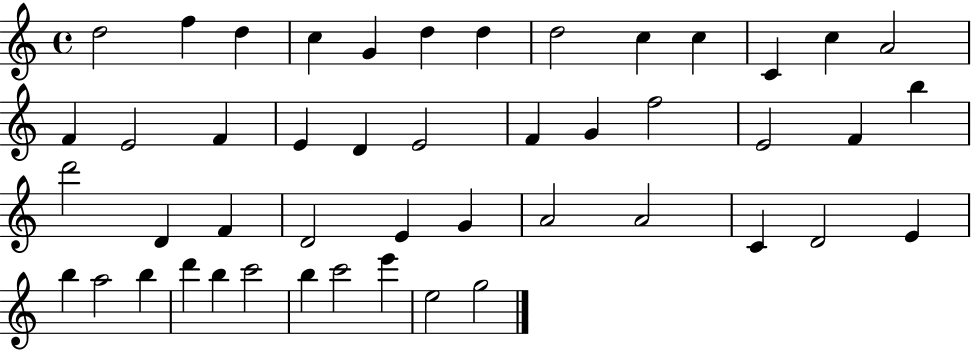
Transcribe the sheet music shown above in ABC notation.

X:1
T:
M:C
L:1/8
K:C
d4 f2 d2 | c2 G2 d2 d2 | d4 c2 c2 | C2 c2 A4 |
F2 E4 F2 | E2 D2 E4 | F2 G2 f4 | E4 F2 b2 |
d'4 D2 F2 | D4 E2 G2 | A4 A4 | C2 D4 E2 |
b2 a4 b2 | d'2 b2 c'4 | b2 c'4 e'2 | e4 g4 |]